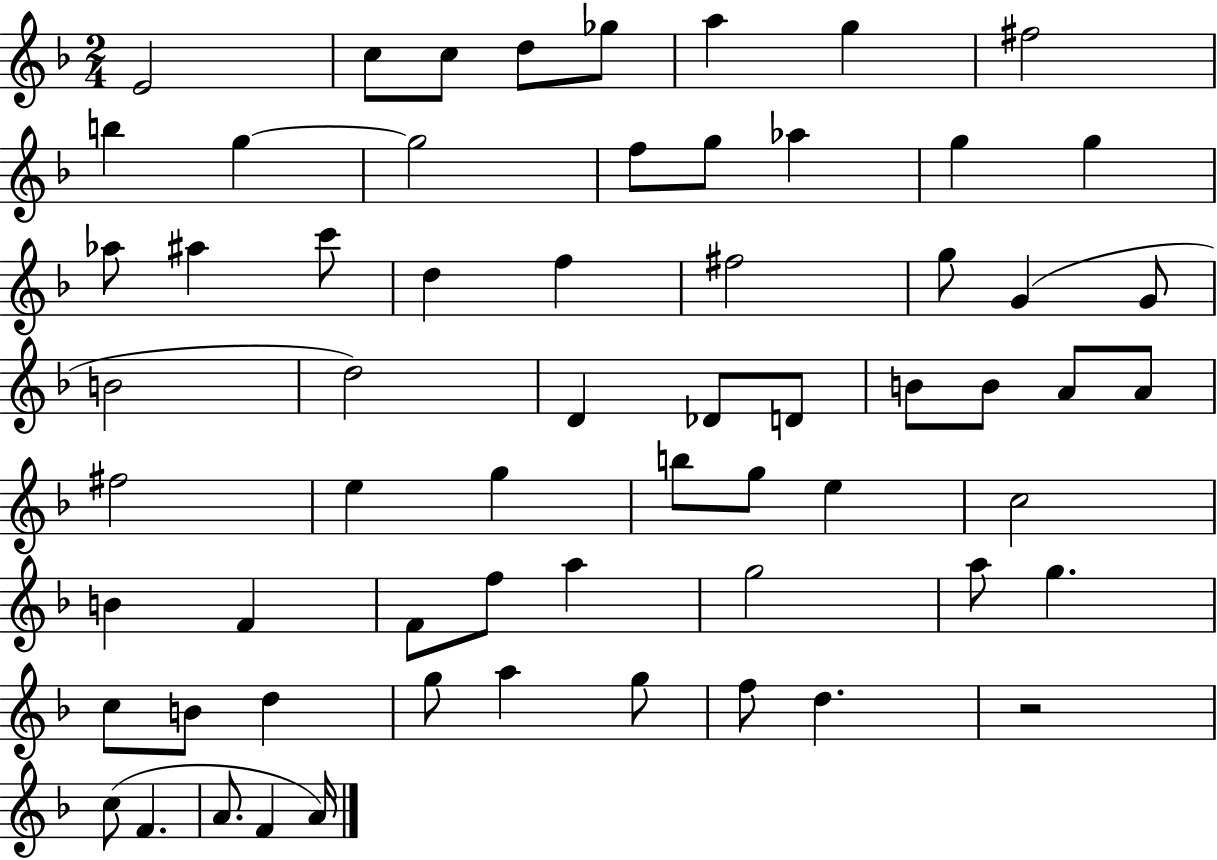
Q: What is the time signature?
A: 2/4